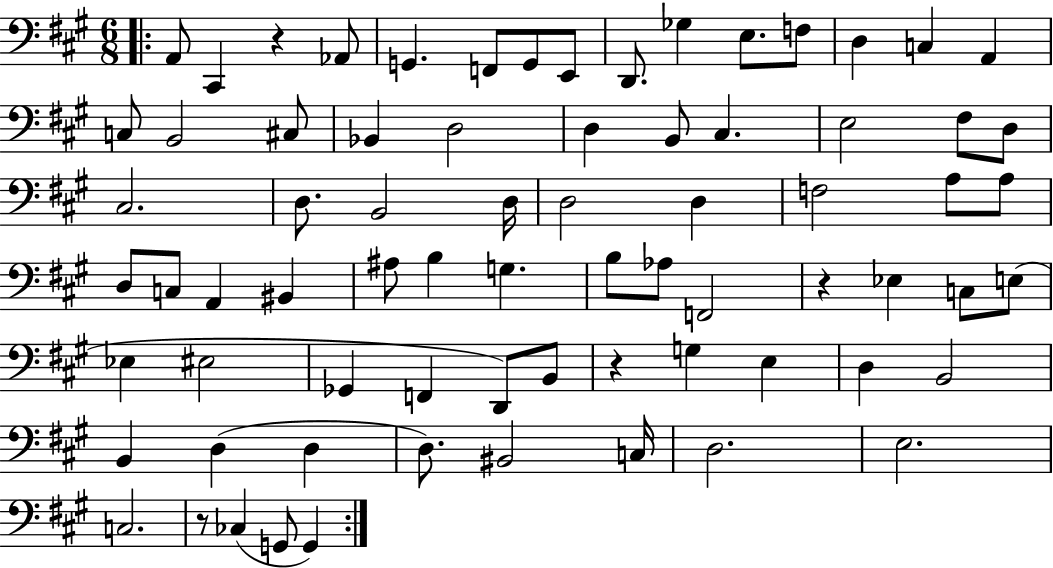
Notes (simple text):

A2/e C#2/q R/q Ab2/e G2/q. F2/e G2/e E2/e D2/e. Gb3/q E3/e. F3/e D3/q C3/q A2/q C3/e B2/h C#3/e Bb2/q D3/h D3/q B2/e C#3/q. E3/h F#3/e D3/e C#3/h. D3/e. B2/h D3/s D3/h D3/q F3/h A3/e A3/e D3/e C3/e A2/q B#2/q A#3/e B3/q G3/q. B3/e Ab3/e F2/h R/q Eb3/q C3/e E3/e Eb3/q E#3/h Gb2/q F2/q D2/e B2/e R/q G3/q E3/q D3/q B2/h B2/q D3/q D3/q D3/e. B#2/h C3/s D3/h. E3/h. C3/h. R/e Cb3/q G2/e G2/q